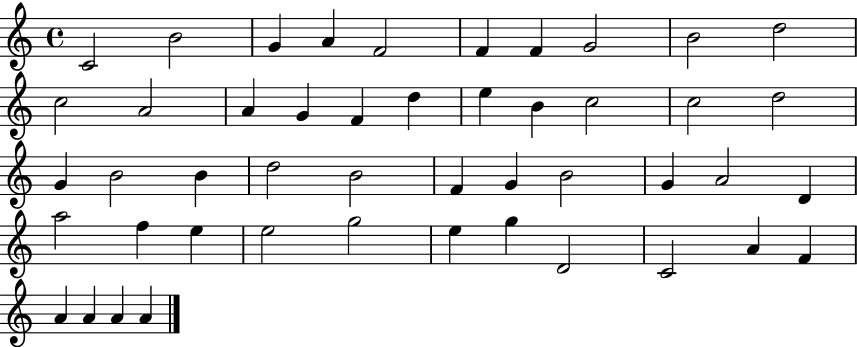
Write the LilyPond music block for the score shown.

{
  \clef treble
  \time 4/4
  \defaultTimeSignature
  \key c \major
  c'2 b'2 | g'4 a'4 f'2 | f'4 f'4 g'2 | b'2 d''2 | \break c''2 a'2 | a'4 g'4 f'4 d''4 | e''4 b'4 c''2 | c''2 d''2 | \break g'4 b'2 b'4 | d''2 b'2 | f'4 g'4 b'2 | g'4 a'2 d'4 | \break a''2 f''4 e''4 | e''2 g''2 | e''4 g''4 d'2 | c'2 a'4 f'4 | \break a'4 a'4 a'4 a'4 | \bar "|."
}